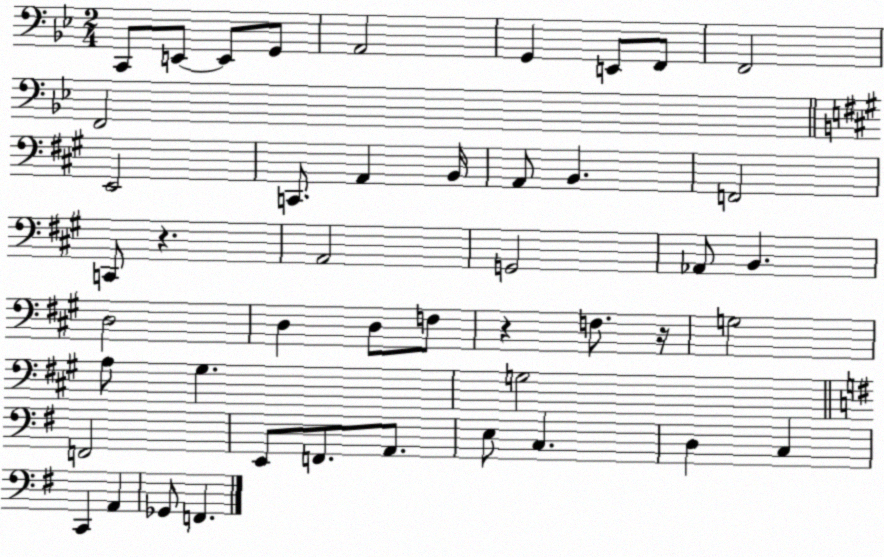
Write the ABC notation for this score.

X:1
T:
M:2/4
L:1/8
K:Bb clef=bass
C,, =E,,- =E,, G,, | A,,4 | G,,2 =E,, F,, | F,,4 |
F,,4 ||
K:A clef=bass
E,,4 | =C,,3/2 A,,2 B,,/2 | A,, B,,3 | =F,,4 |
=C,, z3 | A,,4 | =G,,4 | _A,, B,,3 |
D,4 | D,2 D, =F, | z2 =F,3/2 z/2 | =G,4 |
A, G,3 | =G,4 ||
K:Em clef=bass
=F,,4 | E,, =F,,3/2 A,,3/2 | E, C,3 | D,2 C,2 |
C,,2 A,,2 | _G,, =F,,3 |]